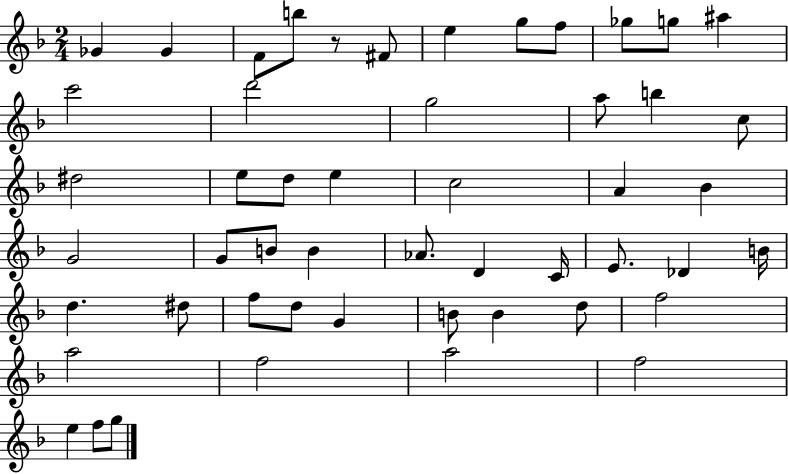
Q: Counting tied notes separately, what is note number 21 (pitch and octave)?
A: E5